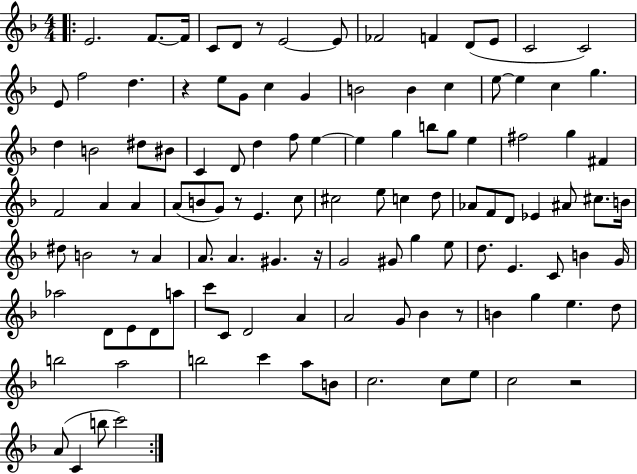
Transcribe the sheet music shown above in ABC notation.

X:1
T:
M:4/4
L:1/8
K:F
|: E6 F3/2- F/2 | C D z E4- E | _F4 =F2 (D E | C4 C4) |
E f4 d3 | z2 e G c2 G2 | =B4 =B2 c2 | e- e2 c2 g3 |
d2 =B4 ^d ^B | C2 D d2 f e2- | e2 g2 =b g e2 | ^f4 g2 ^F2 |
F4 A2 A2 | (A =B G) z E3 c | ^c4 e =c2 d | _A F D _E2 ^A ^c3/2 =B/2 |
^d =B4 z A2 | A3/2 A3 ^G3 z/2 | G4 ^G =g2 e | d3/2 E3 C =B2 G/2 |
_a4 D E D =a | c' C D4 A2 | A4 G B2 z | =B2 g2 e3 d |
=b4 a4 | =b4 c'2 a =B | c6 c e | c4 z4 |
(A C2 =b c'4) :|